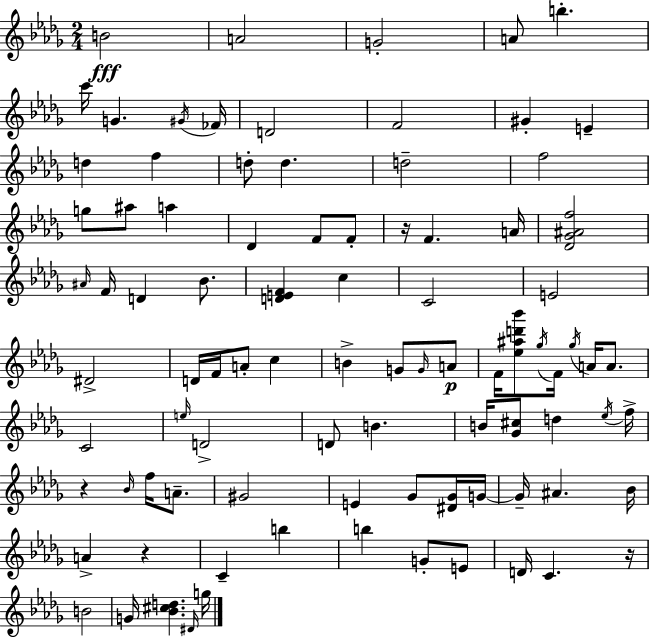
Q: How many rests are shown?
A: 4